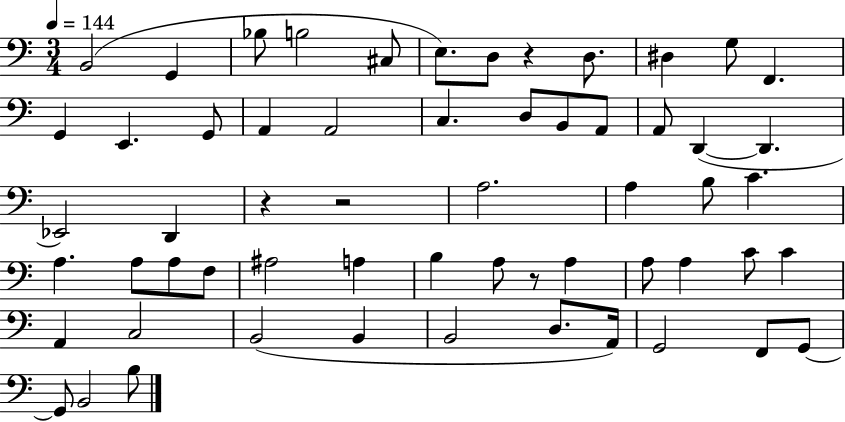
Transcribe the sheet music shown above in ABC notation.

X:1
T:
M:3/4
L:1/8
Q:1/4=144
K:C clef=bass
(B,,4 G,,2 | _B, =B,4 ^C, | E,3/2) D, z2 D,3/2 | ^D,2 G, F,,3 |
G,,2 E,,3 G,, | A,,2 A,,4 | C,3 D, B,, A,, | A,, (D,,2- D,,3 |
_E,,4) D,,2 | z2 z4 | A,6 | A,2 B, C3 |
A,3 A, A, F, | ^A,4 =A,2 | B,2 A, z A,2 | A, A,2 C C2 |
A,,2 C,4 | (B,,4 B,,2 | B,,4 D,3/2 A,,/2) | G,,4 F,, G,,- |
G,, B,,4 B, |]